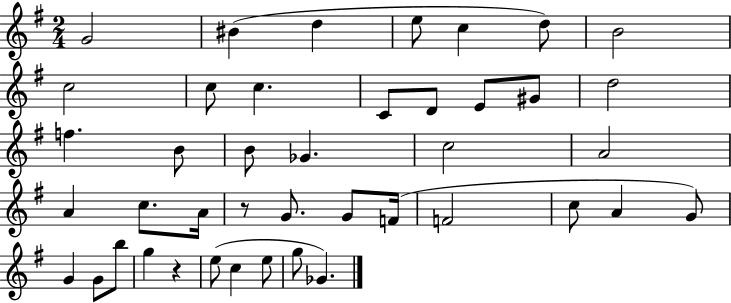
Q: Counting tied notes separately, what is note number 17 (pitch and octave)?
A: B4